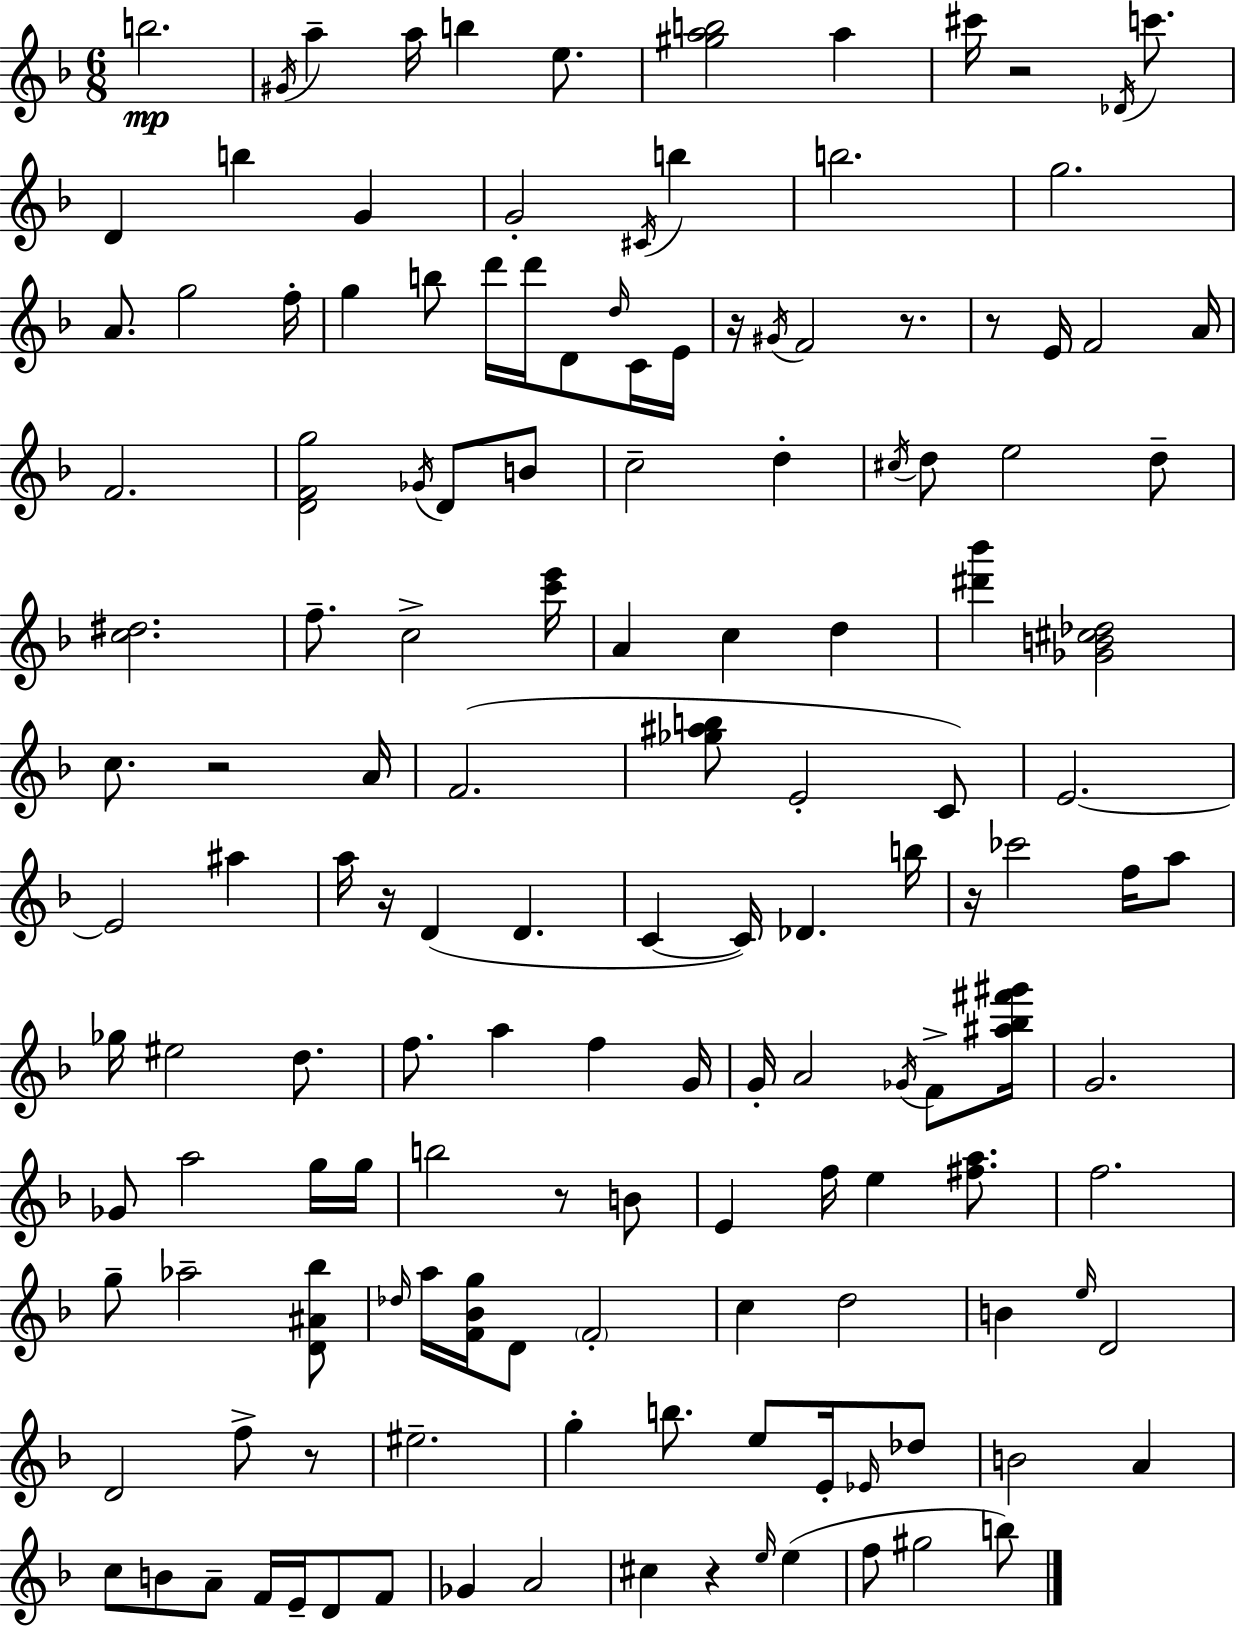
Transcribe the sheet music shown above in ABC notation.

X:1
T:
M:6/8
L:1/8
K:F
!mp!=b6 | {/^G/2} !tenuto!a2 a/2 =b2 e3/2 | [^ga=b]4 a2 | ^c'/2 z4 {/_D/2} =c'3/2 |
D2 =b2 G2 | .G4 {/^C/2} =b2 | =b6 | g6 |
A3/2 g4 .f/2 | g2 =b d'/2 d'/2 D {d/2} C/2 E/2 | z/2 {/^G/2} F4 z3/2 | z E/2 F4 A/2 |
F6 | [DFg]4 {/_G/2} D =B | !tenuto!c4 .d2 | {/^c/2} d e4 !tenuto!d |
[c^d]6 | !tenuto!f3/2 !accent!c4 [c'e']/2 | A2 c2 d2 | [^d'b']2 [_G=B^c_d]4 |
c3/2 z4 A/2 | (F6 | [_g^a=b] .E4 C) | E6- |
E4 ^a2 | a/2 z/2 (D2 D3 | C2- C/2) _D3 =b/2 | z/2 _c'4 f/2 a |
_g/2 ^e4 d3/2 | f3/2 a2 f2 G/2 | .G/2 A4 {/_G/2} !accent!F [^ab^f'^g']/2 | G6 |
_G a4 =g/2 =g/2 | =b4 z =B | E2 f/2 e2 [^fa]3/2 | f6 |
!tenuto!g !tenuto!_a4 [D^Ab] | {_d/2} a/2 [FBg]/2 =D .F4 | c2 d4 | =B2 {e/2} D4 |
D4 !accent!f z | !tenuto!^e6 | .g2 =b3/2 e .E/2 {_E/2} _d | =B4 A2 |
c =B !tenuto!A F/2 !tenuto!E/2 D F | _G2 A4 | ^c2 z2 {e/2} (e2 | f ^g4 =b) |]